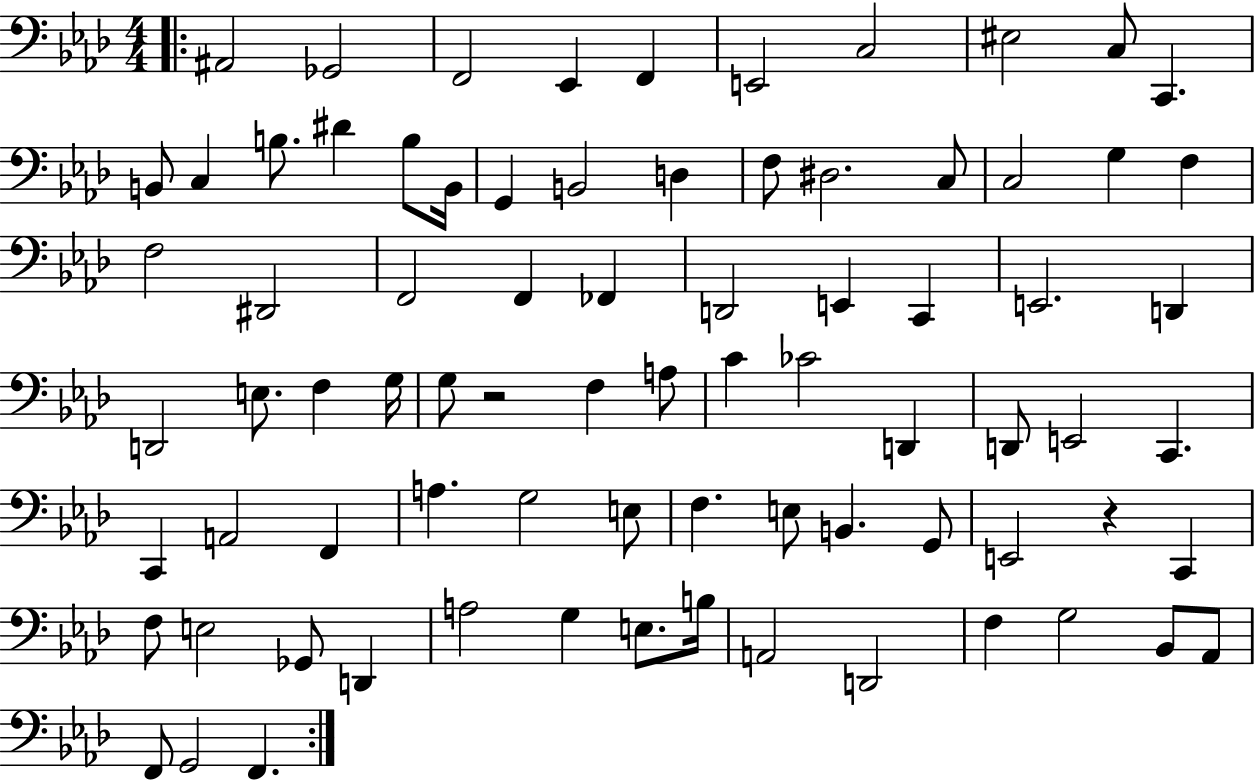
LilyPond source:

{
  \clef bass
  \numericTimeSignature
  \time 4/4
  \key aes \major
  \repeat volta 2 { \bar ".|:" ais,2 ges,2 | f,2 ees,4 f,4 | e,2 c2 | eis2 c8 c,4. | \break b,8 c4 b8. dis'4 b8 b,16 | g,4 b,2 d4 | f8 dis2. c8 | c2 g4 f4 | \break f2 dis,2 | f,2 f,4 fes,4 | d,2 e,4 c,4 | e,2. d,4 | \break d,2 e8. f4 g16 | g8 r2 f4 a8 | c'4 ces'2 d,4 | d,8 e,2 c,4. | \break c,4 a,2 f,4 | a4. g2 e8 | f4. e8 b,4. g,8 | e,2 r4 c,4 | \break f8 e2 ges,8 d,4 | a2 g4 e8. b16 | a,2 d,2 | f4 g2 bes,8 aes,8 | \break f,8 g,2 f,4. | }
}